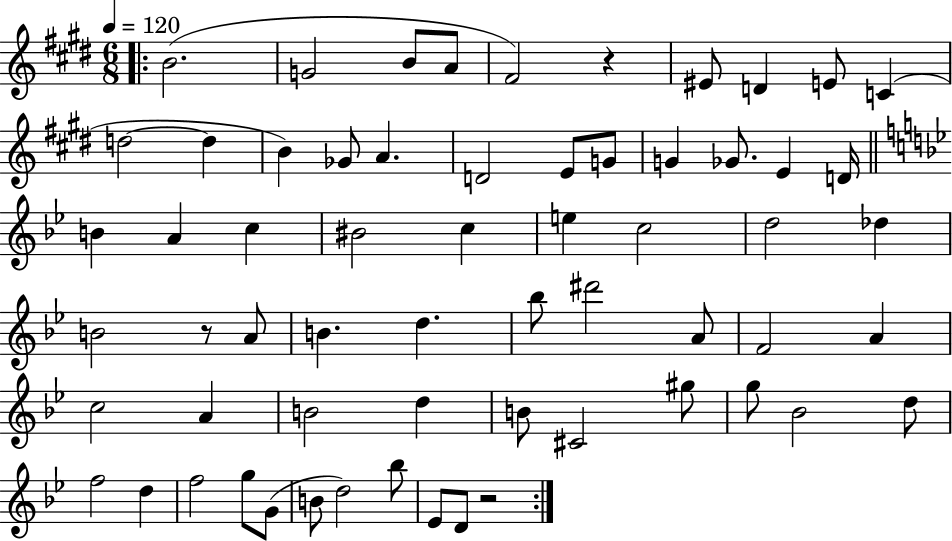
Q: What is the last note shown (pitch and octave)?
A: D4